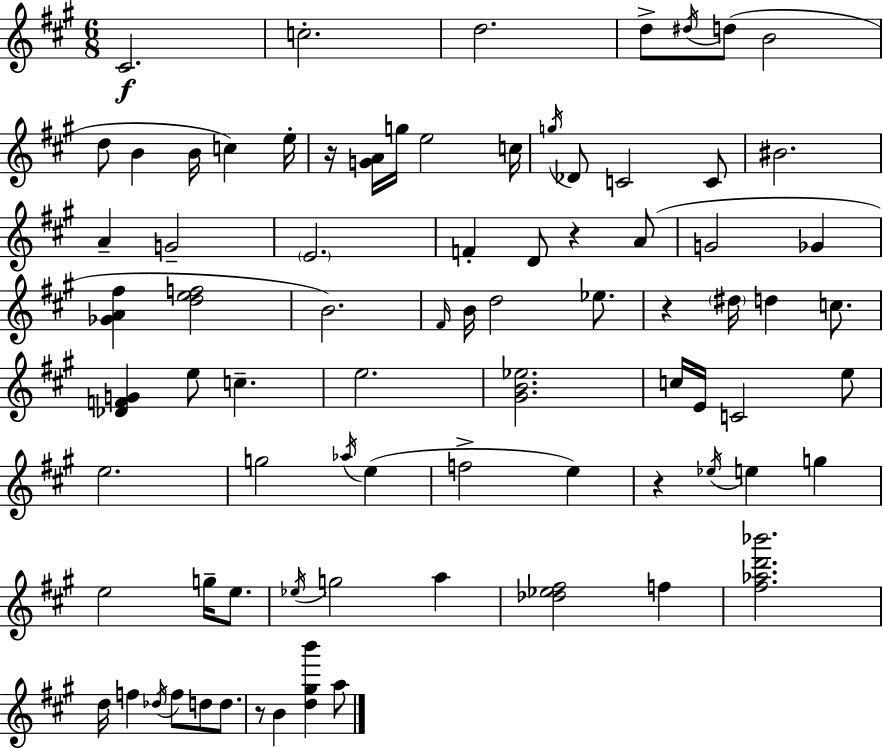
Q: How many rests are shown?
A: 5